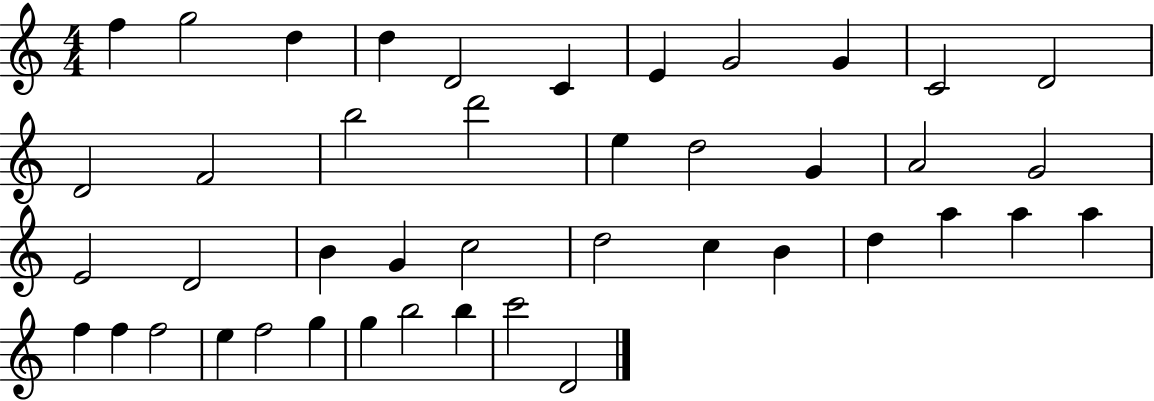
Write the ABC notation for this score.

X:1
T:
M:4/4
L:1/8
K:C
f2 g4 d2 | d2 D4 C2 | E2 G4 G2 | C4 D4 |
D4 F4 | b4 d'4 | e2 d4 G2 | A4 G4 |
E4 D4 | B2 G2 c4 | d4 c2 B2 | d2 a2 a2 a2 |
f2 f2 f4 | e2 f4 g2 | g2 b4 b2 | c'4 D4 |]